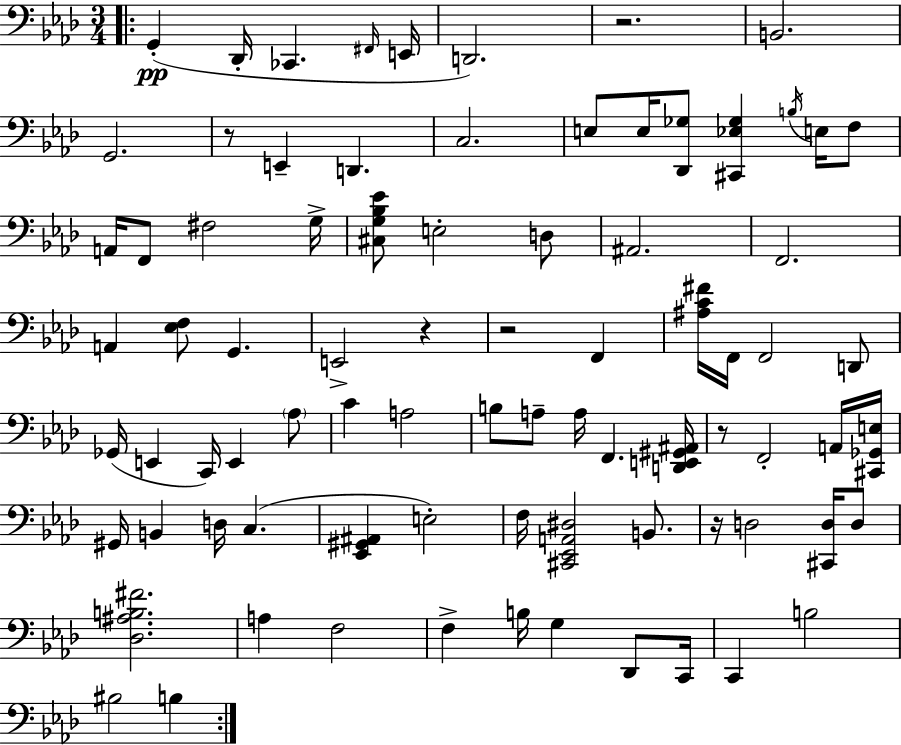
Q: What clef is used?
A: bass